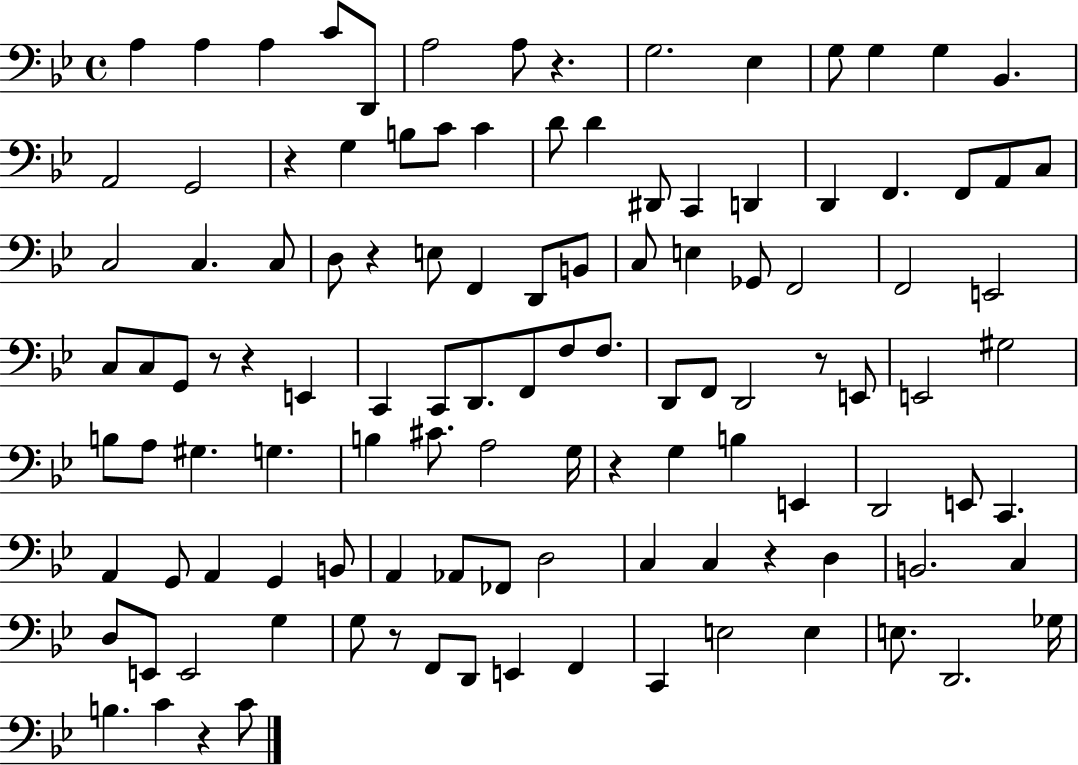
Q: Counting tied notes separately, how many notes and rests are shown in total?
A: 115